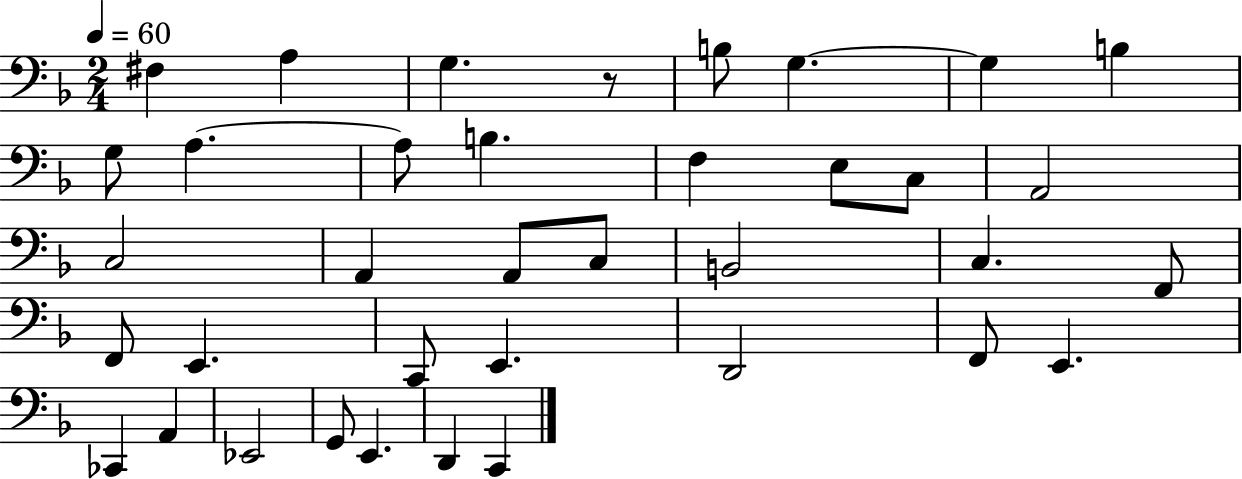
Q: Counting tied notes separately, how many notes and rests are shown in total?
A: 37